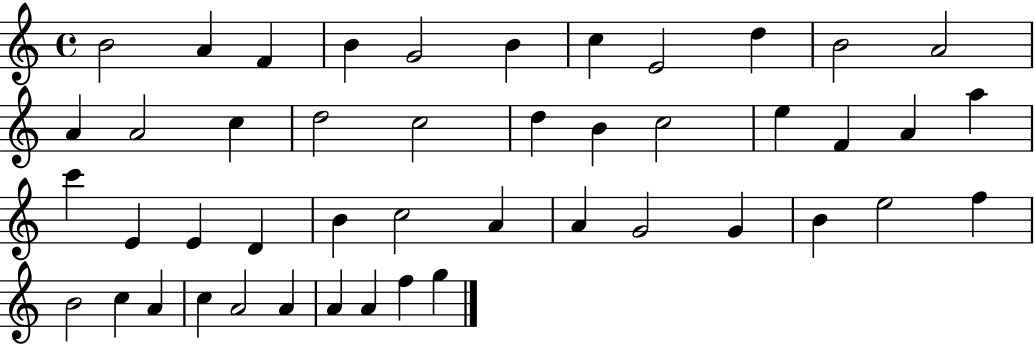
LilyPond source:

{
  \clef treble
  \time 4/4
  \defaultTimeSignature
  \key c \major
  b'2 a'4 f'4 | b'4 g'2 b'4 | c''4 e'2 d''4 | b'2 a'2 | \break a'4 a'2 c''4 | d''2 c''2 | d''4 b'4 c''2 | e''4 f'4 a'4 a''4 | \break c'''4 e'4 e'4 d'4 | b'4 c''2 a'4 | a'4 g'2 g'4 | b'4 e''2 f''4 | \break b'2 c''4 a'4 | c''4 a'2 a'4 | a'4 a'4 f''4 g''4 | \bar "|."
}